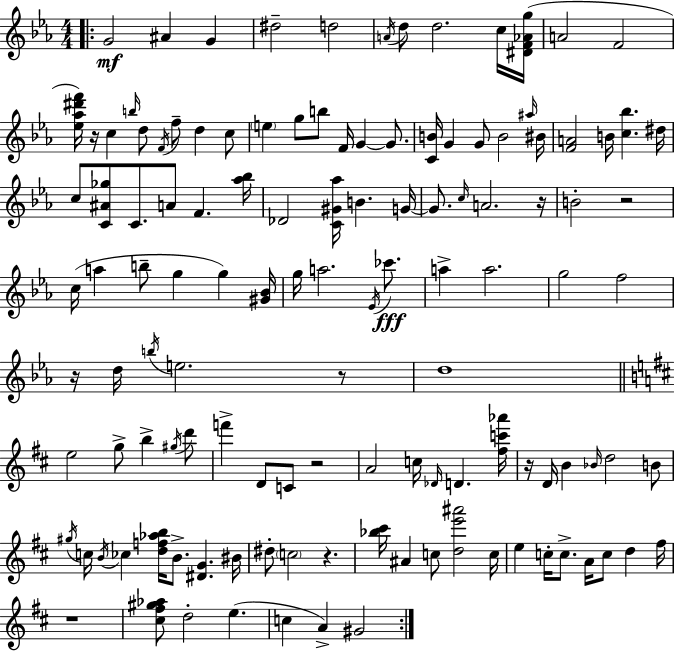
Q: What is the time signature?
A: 4/4